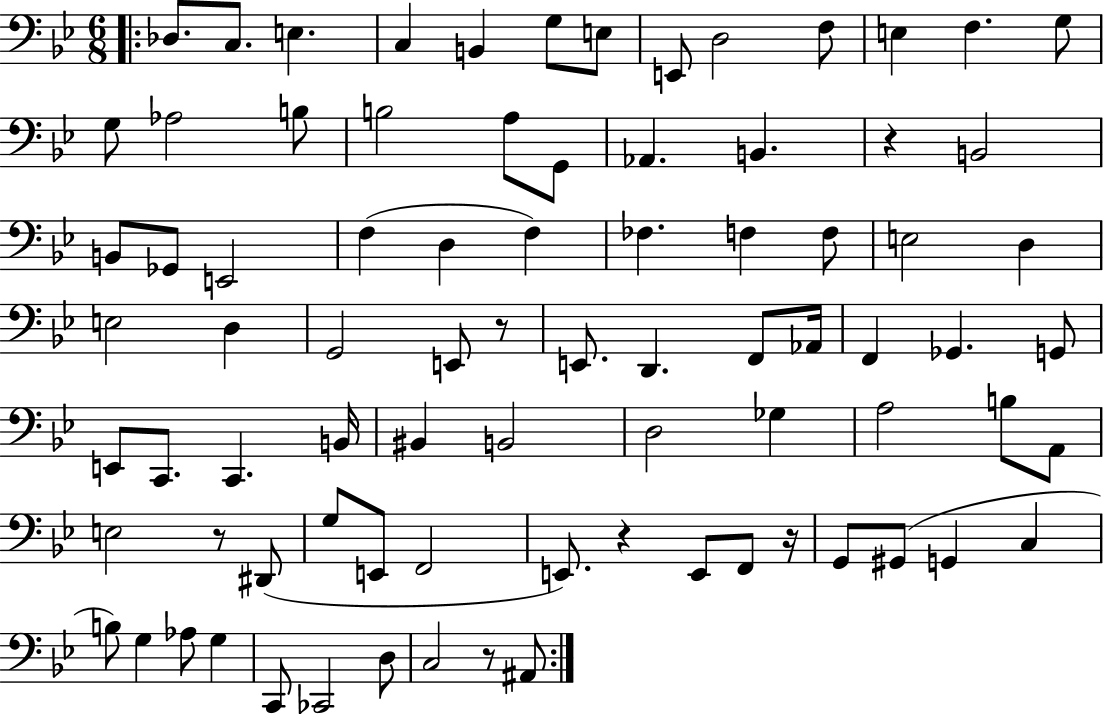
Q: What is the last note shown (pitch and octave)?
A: A#2